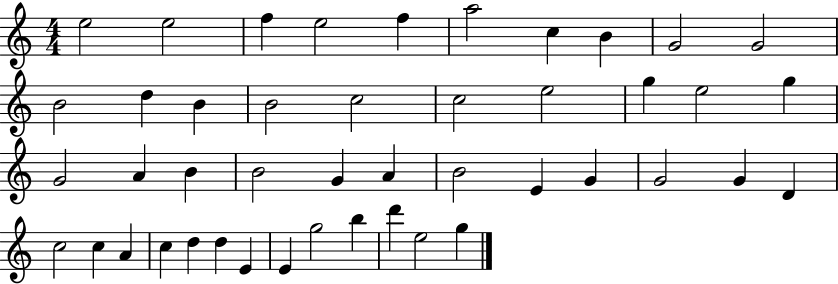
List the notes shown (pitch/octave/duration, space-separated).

E5/h E5/h F5/q E5/h F5/q A5/h C5/q B4/q G4/h G4/h B4/h D5/q B4/q B4/h C5/h C5/h E5/h G5/q E5/h G5/q G4/h A4/q B4/q B4/h G4/q A4/q B4/h E4/q G4/q G4/h G4/q D4/q C5/h C5/q A4/q C5/q D5/q D5/q E4/q E4/q G5/h B5/q D6/q E5/h G5/q